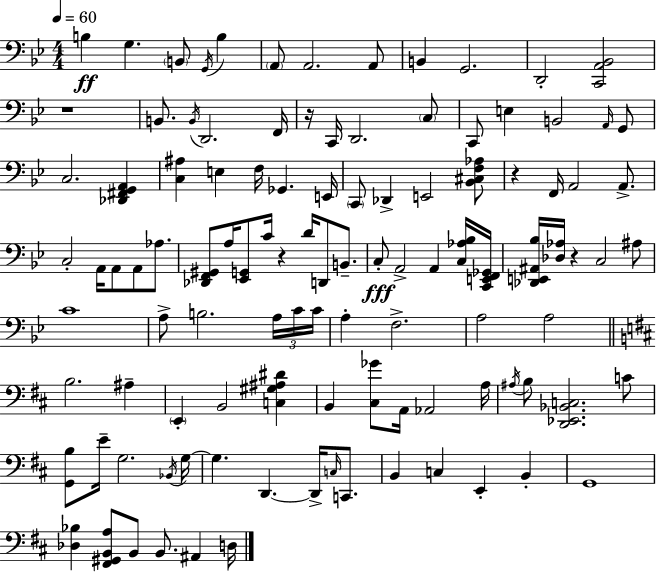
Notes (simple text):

B3/q G3/q. B2/e {G2/s} B3/q A2/e A2/h. A2/e B2/q G2/h. D2/h [C2,A2,Bb2]/h R/w B2/e. {B2/s} D2/h. F2/s R/s C2/s D2/h. C3/e C2/e E3/q B2/h {A2/s} G2/e C3/h. [Db2,F#2,G2,A2]/q [C3,A#3]/q E3/q F3/s Gb2/q. E2/s C2/e Db2/q E2/h [Bb2,C#3,F3,Ab3]/e R/q F2/s A2/h A2/e. C3/h A2/s A2/e A2/e Ab3/e. [Db2,F2,G#2]/e A3/s [Eb2,G2]/e C4/s R/q D4/s D2/e B2/e. C3/e A2/h A2/q [C3,Ab3,Bb3]/s [C2,E2,F2,Gb2]/s [Db2,E2,A#2,Bb3]/s [Db3,Ab3]/s R/q C3/h A#3/e C4/w A3/e B3/h. 3(A3/s C4/s C4/s) A3/q F3/h. A3/h A3/h B3/h. A#3/q E2/q B2/h [C3,G#3,A#3,D#4]/q B2/q [C#3,Gb4]/e A2/s Ab2/h A3/s {A#3/s} B3/e [D2,Eb2,Bb2,C3]/h. C4/e [G2,B3]/e E4/s G3/h. {Bb2/s} G3/s G3/q. D2/q. D2/s {C3/s} C2/e. B2/q C3/q E2/q B2/q G2/w [Db3,Bb3]/q [F#2,G#2,B2,A3]/e B2/e B2/e. A#2/q D3/s